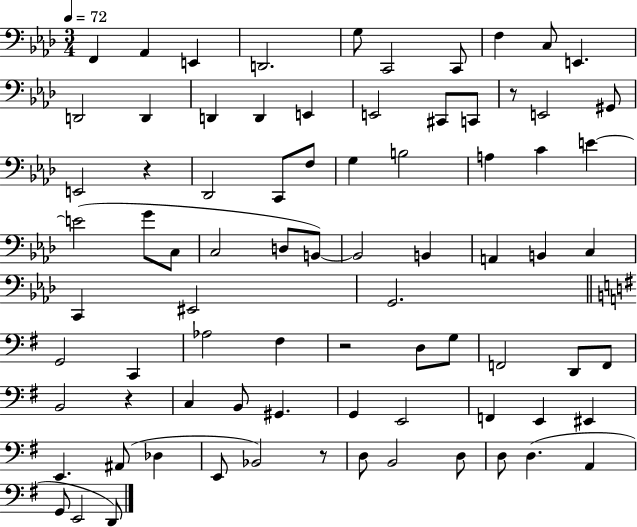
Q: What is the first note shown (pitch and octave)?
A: F2